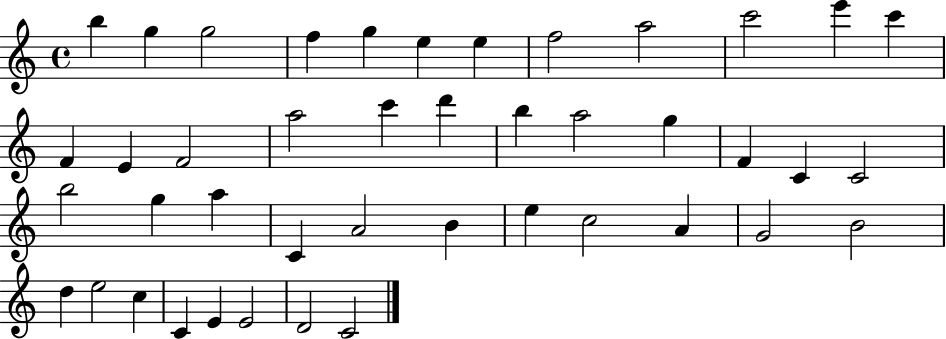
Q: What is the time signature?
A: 4/4